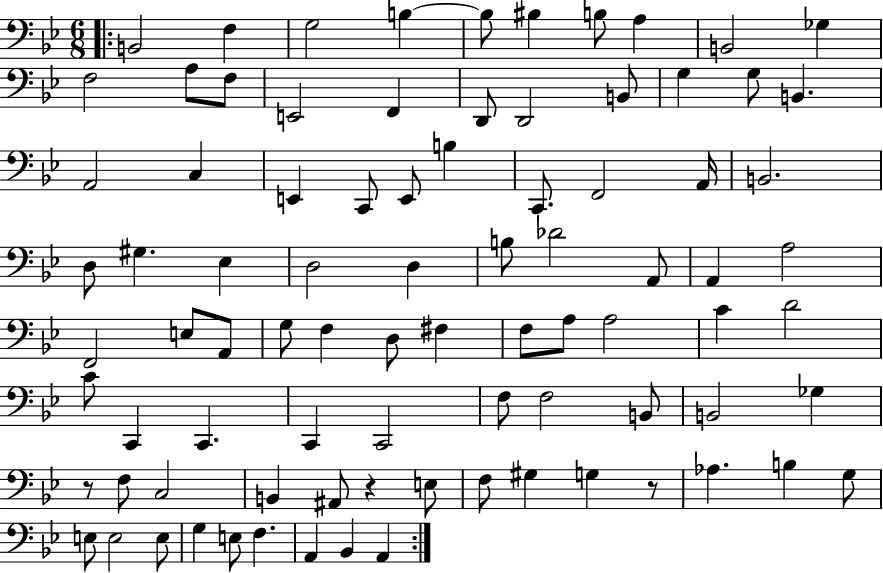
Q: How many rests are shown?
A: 3